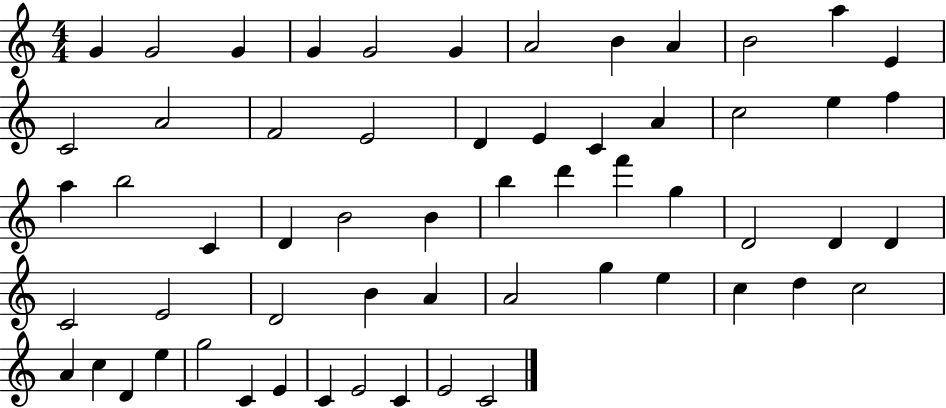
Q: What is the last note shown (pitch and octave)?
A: C4